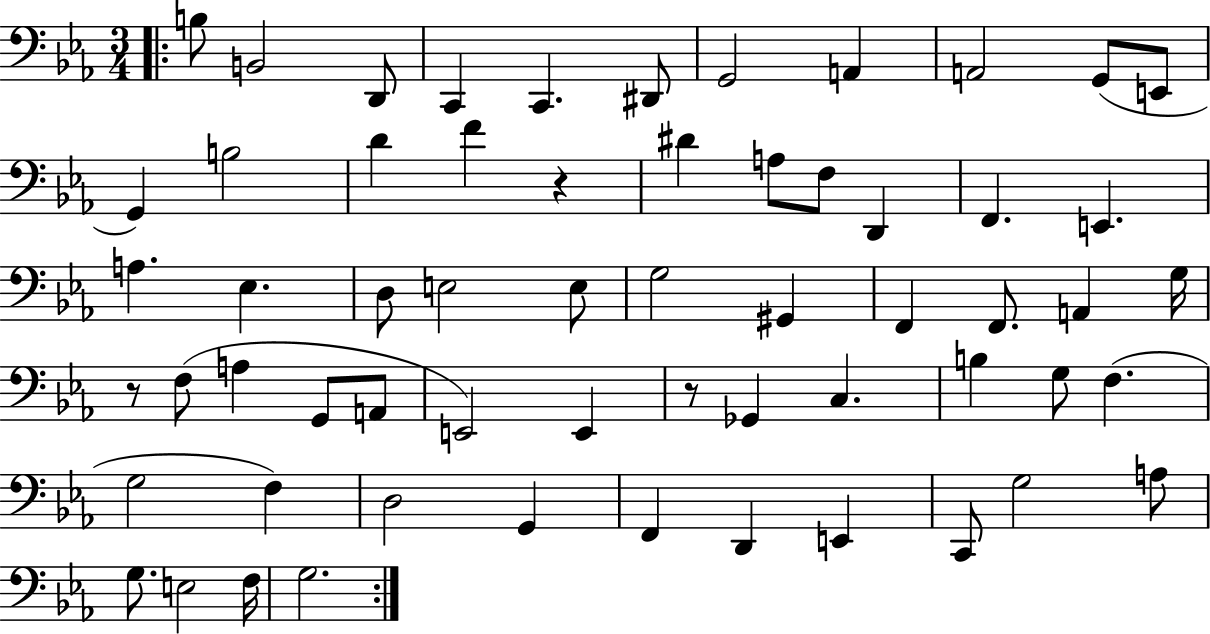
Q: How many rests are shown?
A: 3